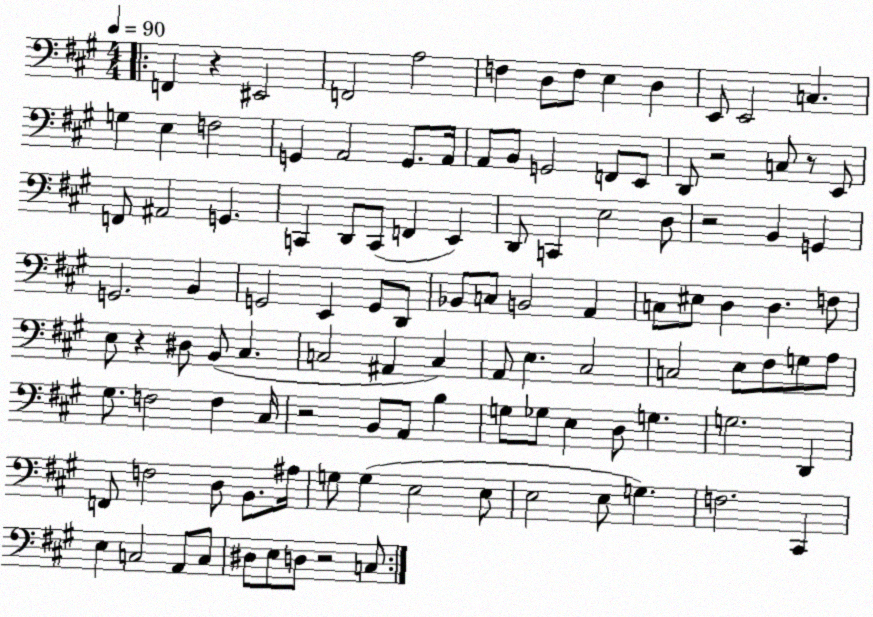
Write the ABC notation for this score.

X:1
T:
M:4/4
L:1/8
Q:1/4=90
K:A clef=bass
|: =F,,2 z2 ^E,,4 | =F,,4 A,4 | =F,2 D, =F, E,2 D,2 | E,, E,,4 =C,3 |
=G,2 E,2 =F,4 | =G,,2 A,,4 =G,,3/2 A,,/2 | A,, B,, =G,,4 =F,, E,, | D,, z4 =C, z E,, |
=F,, ^A,,4 =G,,3 | =C,,2 D,, (=C,, =F,,2 E,,2) | D,, =C,,2 E,4 D, | z4 B,,2 =G,,2 |
=G,,6 B,,2 | =G,,4 E,,2 =G,, D,, | _B,, =C, =B,,4 A,,2 | =C, ^E, D,2 D,3 =F, |
E, z2 ^D, (B,, C,3 | =C,4 ^A,,2 =C,2) | A,, E,3 C,4 | =C,4 E, F, =G, A, |
G,3/2 =F,4 =F,2 C,/2 | z4 B,, A,, B,2 | =G, _G, E,2 D, =G,3 | =G,6 D,,2 |
=F,, =F,4 D, B,,3/2 ^A,/2 | =G, (=G,2 E,4 E, | E,4 E, =G,3) | =F,6 C,,2 |
E,2 =C,4 A,, =C, | ^D, E, =D, z4 =C, :|